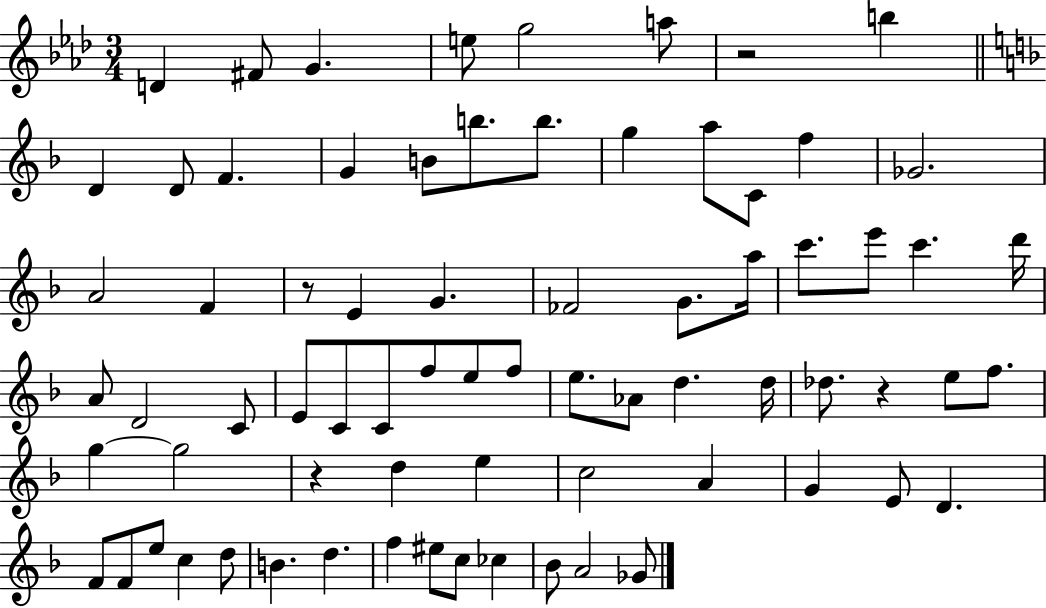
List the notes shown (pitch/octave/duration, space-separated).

D4/q F#4/e G4/q. E5/e G5/h A5/e R/h B5/q D4/q D4/e F4/q. G4/q B4/e B5/e. B5/e. G5/q A5/e C4/e F5/q Gb4/h. A4/h F4/q R/e E4/q G4/q. Fb4/h G4/e. A5/s C6/e. E6/e C6/q. D6/s A4/e D4/h C4/e E4/e C4/e C4/e F5/e E5/e F5/e E5/e. Ab4/e D5/q. D5/s Db5/e. R/q E5/e F5/e. G5/q G5/h R/q D5/q E5/q C5/h A4/q G4/q E4/e D4/q. F4/e F4/e E5/e C5/q D5/e B4/q. D5/q. F5/q E#5/e C5/e Cb5/q Bb4/e A4/h Gb4/e